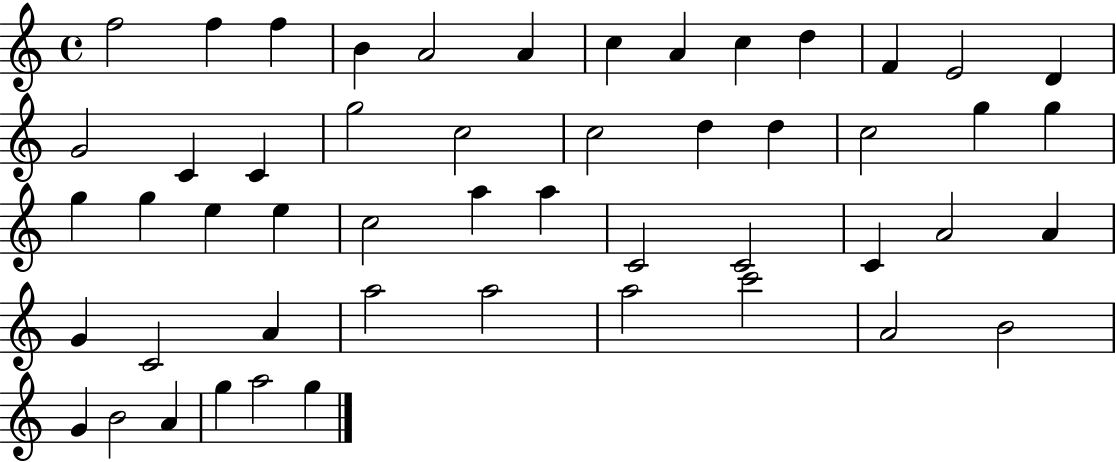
X:1
T:
M:C
L:1/8
K:C
f4 f2 f2 | B2 A4 A2 | c2 A2 c2 d2 | F2 E4 D2 |
G4 C2 C2 | g4 c4 | c4 d2 d2 | c4 g2 g2 |
g2 g2 e2 e2 | c4 a2 a2 | C4 C4 | C2 A4 A2 |
G2 C4 A2 | a4 a4 | a4 c'4 | A4 B4 |
G2 B4 A2 | g2 a4 g2 |]